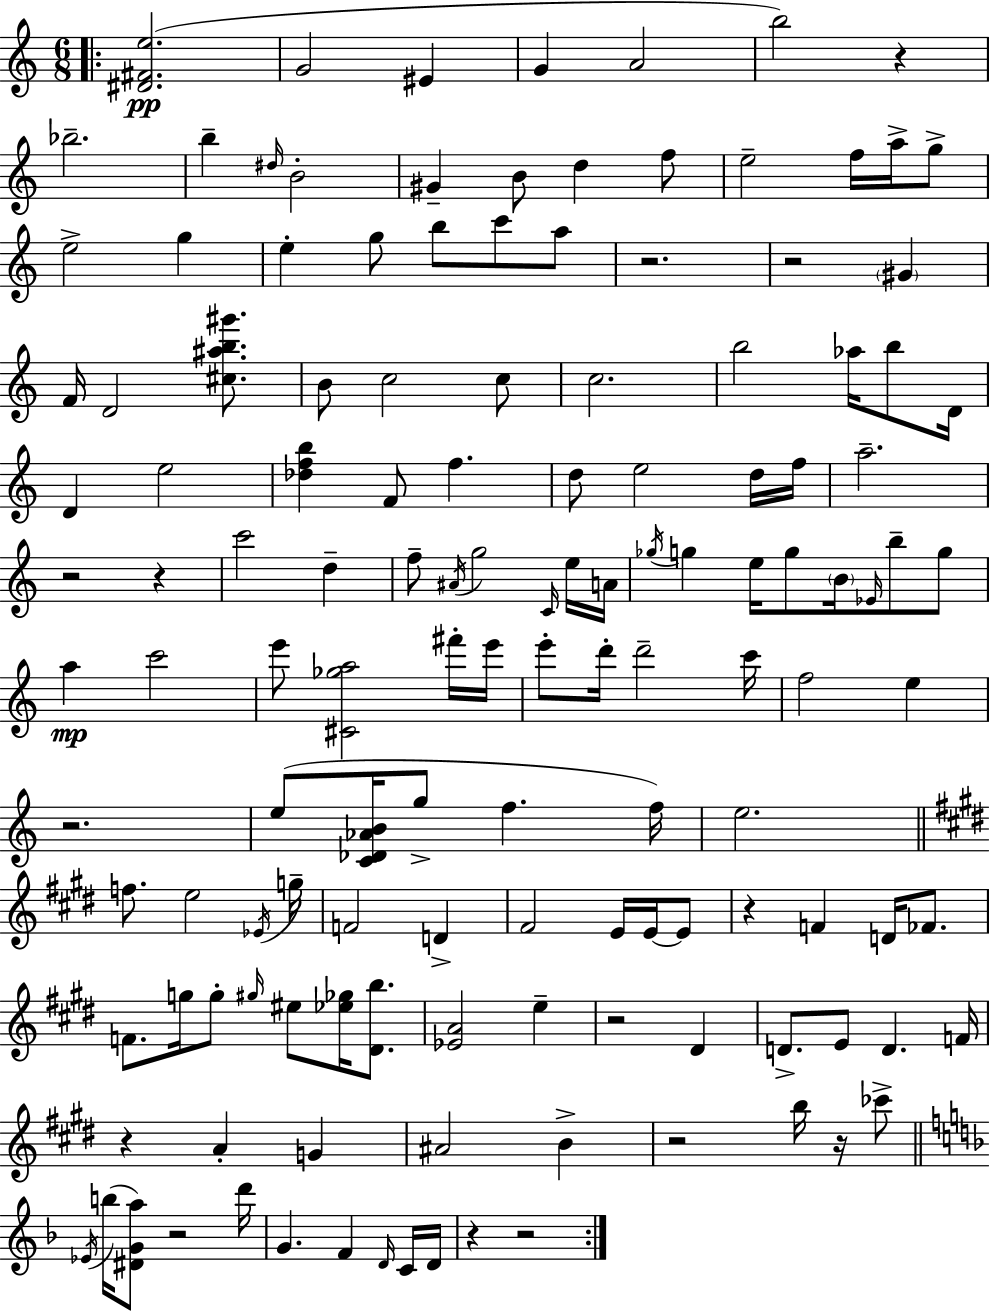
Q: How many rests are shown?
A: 14